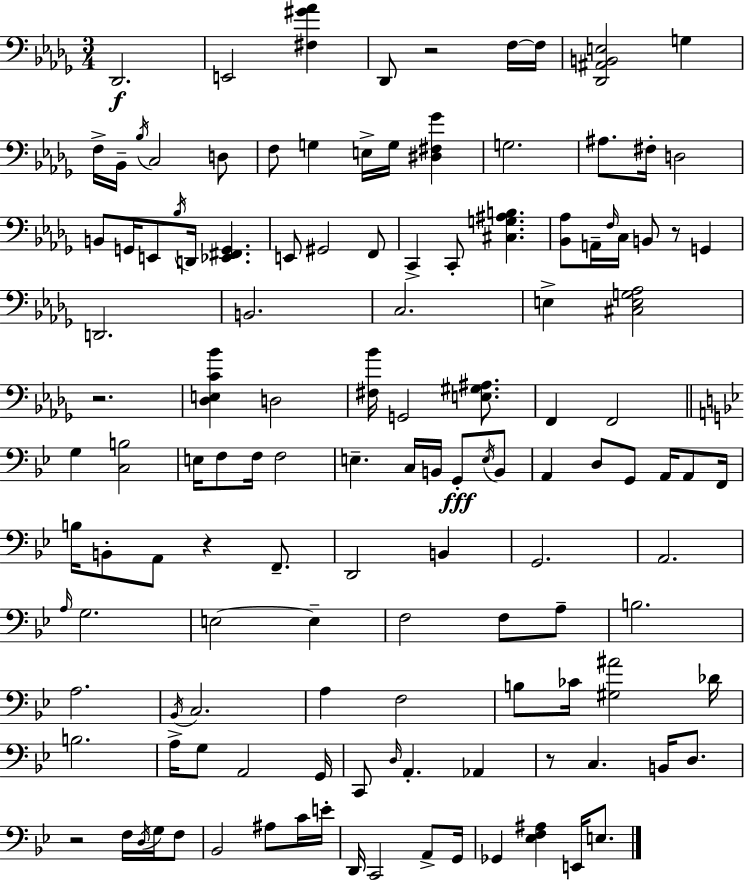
{
  \clef bass
  \numericTimeSignature
  \time 3/4
  \key bes \minor
  des,2.\f | e,2 <fis gis' aes'>4 | des,8 r2 f16~ f16 | <des, ais, b, e>2 g4 | \break f16-> bes,16-- \acciaccatura { bes16 } c2 d8 | f8 g4 e16-> g16 <dis fis ges'>4 | g2. | ais8. fis16-. d2 | \break b,8 g,16 e,8 \acciaccatura { bes16 } d,16 <ees, fis, g,>4. | e,8 gis,2 f,8 | c,4-> c,8-. <cis g ais b>4. | <bes, aes>8 a,16-- \grace { f16 } c16 b,8 r8 g,4 | \break d,2. | b,2. | c2. | e4-> <cis e g aes>2 | \break r2. | <des e c' bes'>4 d2 | <fis bes'>16 g,2 <e gis ais>8. | f,4 f,2 | \break \bar "||" \break \key g \minor g4 <c b>2 | e16 f8 f16 f2 | e4.-- c16 b,16 g,8-.\fff \acciaccatura { e16 } b,8 | a,4 d8 g,8 a,16 a,8 f,16 | \break b16 b,8-. a,8 r4 f,8.-- | d,2 b,4 | g,2. | a,2. | \break \grace { a16 } g2. | e2~ e4-- | f2 f8 a8-- | b2. | \break a2. | \acciaccatura { bes,16 } c2. | a4 f2 | b8 ces'16 <gis ais'>2 des'16 | \break b2. | a16-> g8 a,2 g,16 | c,8 \grace { d16 } a,4.-. aes,4 | r8 c4. b,16 d8. | \break r2 f16 \acciaccatura { d16 } g16 f8 | bes,2 ais8 c'16 e'16-. | d,16 c,2 a,8-> g,16 | ges,4 <ees f ais>4 e,16 e8. | \break \bar "|."
}